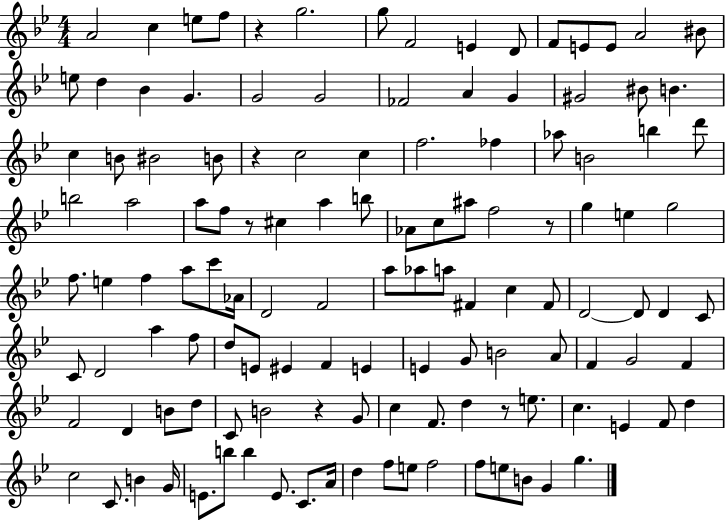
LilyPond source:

{
  \clef treble
  \numericTimeSignature
  \time 4/4
  \key bes \major
  a'2 c''4 e''8 f''8 | r4 g''2. | g''8 f'2 e'4 d'8 | f'8 e'8 e'8 a'2 bis'8 | \break e''8 d''4 bes'4 g'4. | g'2 g'2 | fes'2 a'4 g'4 | gis'2 bis'8 b'4. | \break c''4 b'8 bis'2 b'8 | r4 c''2 c''4 | f''2. fes''4 | aes''8 b'2 b''4 d'''8 | \break b''2 a''2 | a''8 f''8 r8 cis''4 a''4 b''8 | aes'8 c''8 ais''8 f''2 r8 | g''4 e''4 g''2 | \break f''8. e''4 f''4 a''8 c'''8 aes'16 | d'2 f'2 | a''8 aes''8 a''8 fis'4 c''4 fis'8 | d'2~ d'8 d'4 c'8 | \break c'8 d'2 a''4 f''8 | d''8 e'8 eis'4 f'4 e'4 | e'4 g'8 b'2 a'8 | f'4 g'2 f'4 | \break f'2 d'4 b'8 d''8 | c'8 b'2 r4 g'8 | c''4 f'8. d''4 r8 e''8. | c''4. e'4 f'8 d''4 | \break c''2 c'8. b'4 g'16 | e'8. b''8 b''4 e'8. c'8. a'16 | d''4 f''8 e''8 f''2 | f''8 e''8 b'8 g'4 g''4. | \break \bar "|."
}